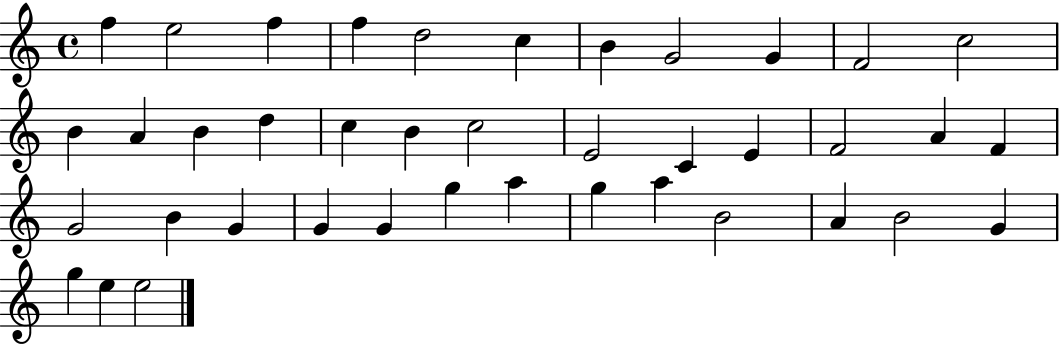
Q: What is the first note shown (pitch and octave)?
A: F5